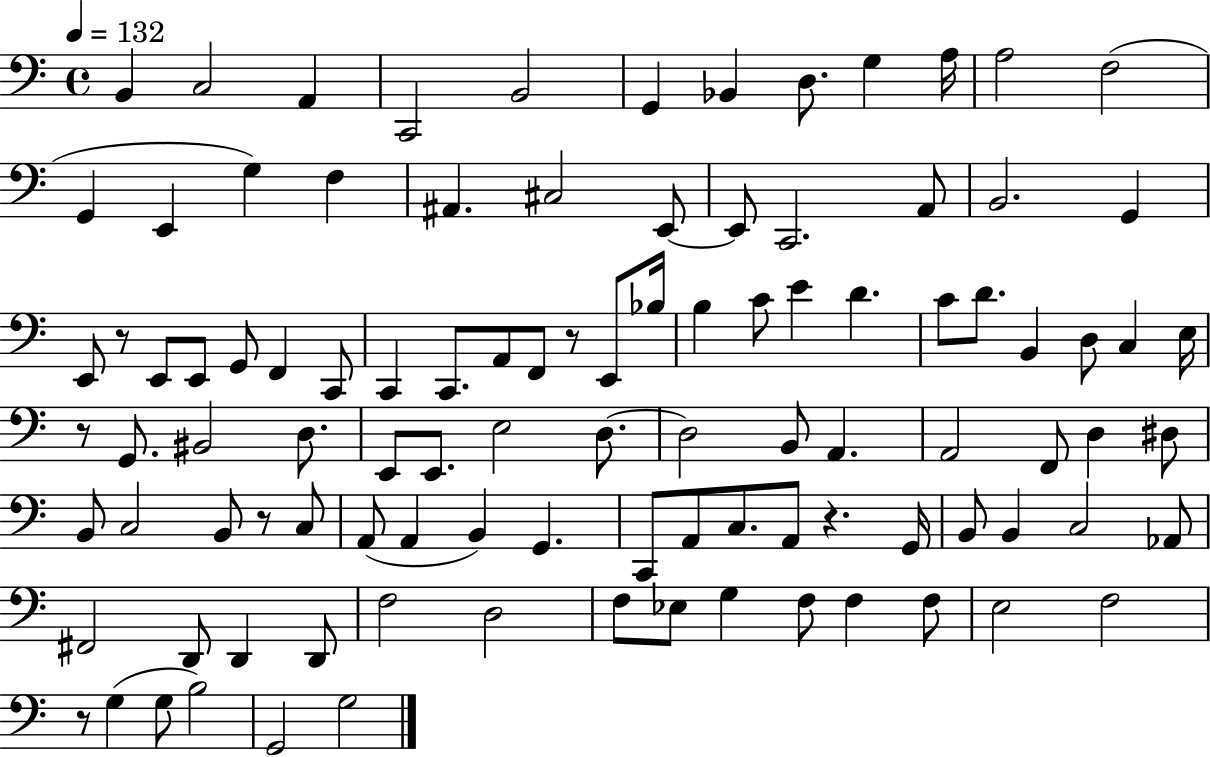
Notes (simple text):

B2/q C3/h A2/q C2/h B2/h G2/q Bb2/q D3/e. G3/q A3/s A3/h F3/h G2/q E2/q G3/q F3/q A#2/q. C#3/h E2/e E2/e C2/h. A2/e B2/h. G2/q E2/e R/e E2/e E2/e G2/e F2/q C2/e C2/q C2/e. A2/e F2/e R/e E2/e Bb3/s B3/q C4/e E4/q D4/q. C4/e D4/e. B2/q D3/e C3/q E3/s R/e G2/e. B#2/h D3/e. E2/e E2/e. E3/h D3/e. D3/h B2/e A2/q. A2/h F2/e D3/q D#3/e B2/e C3/h B2/e R/e C3/e A2/e A2/q B2/q G2/q. C2/e A2/e C3/e. A2/e R/q. G2/s B2/e B2/q C3/h Ab2/e F#2/h D2/e D2/q D2/e F3/h D3/h F3/e Eb3/e G3/q F3/e F3/q F3/e E3/h F3/h R/e G3/q G3/e B3/h G2/h G3/h